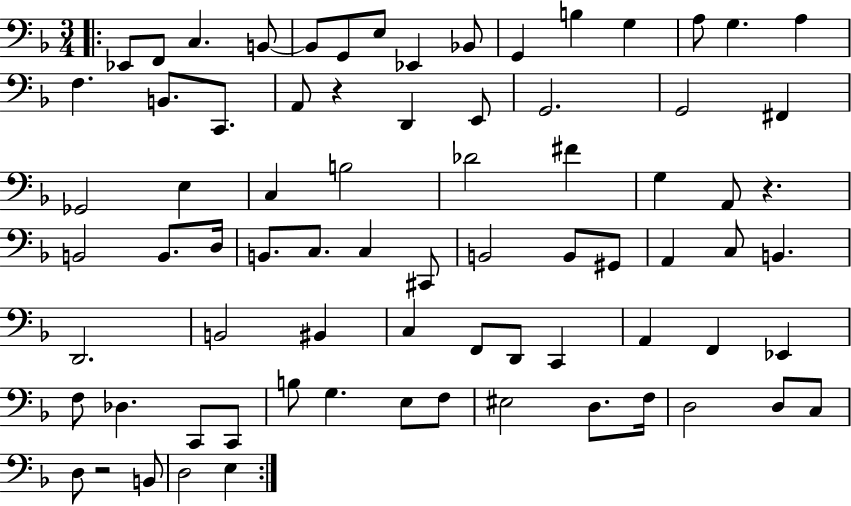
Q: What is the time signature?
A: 3/4